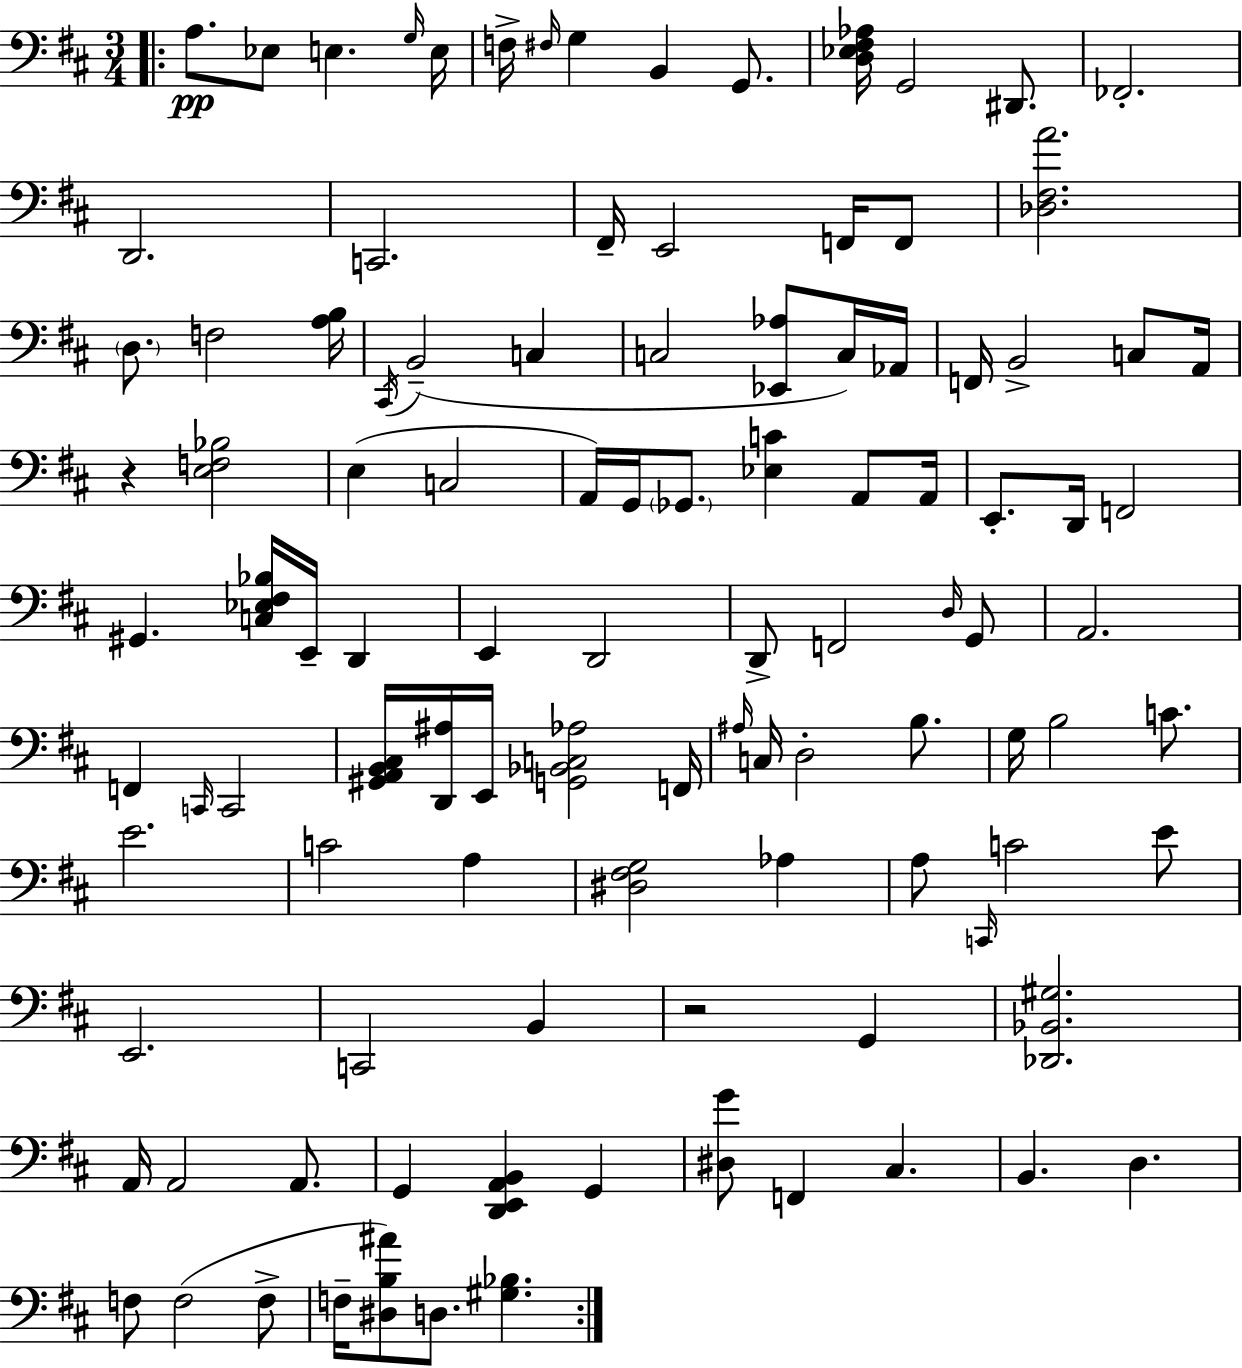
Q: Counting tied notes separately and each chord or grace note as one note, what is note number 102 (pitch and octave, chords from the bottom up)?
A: F3